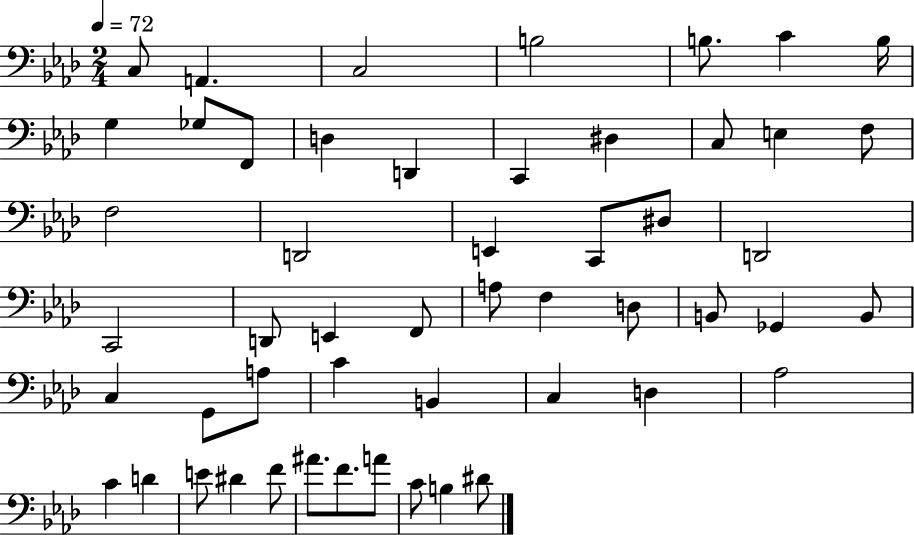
{
  \clef bass
  \numericTimeSignature
  \time 2/4
  \key aes \major
  \tempo 4 = 72
  c8 a,4. | c2 | b2 | b8. c'4 b16 | \break g4 ges8 f,8 | d4 d,4 | c,4 dis4 | c8 e4 f8 | \break f2 | d,2 | e,4 c,8 dis8 | d,2 | \break c,2 | d,8 e,4 f,8 | a8 f4 d8 | b,8 ges,4 b,8 | \break c4 g,8 a8 | c'4 b,4 | c4 d4 | aes2 | \break c'4 d'4 | e'8 dis'4 f'8 | ais'8. f'8. a'8 | c'8 b4 dis'8 | \break \bar "|."
}